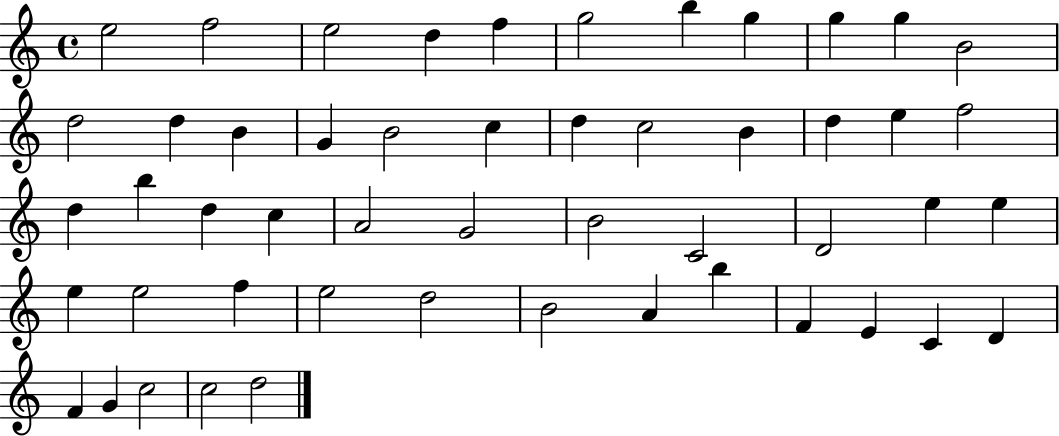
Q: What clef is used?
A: treble